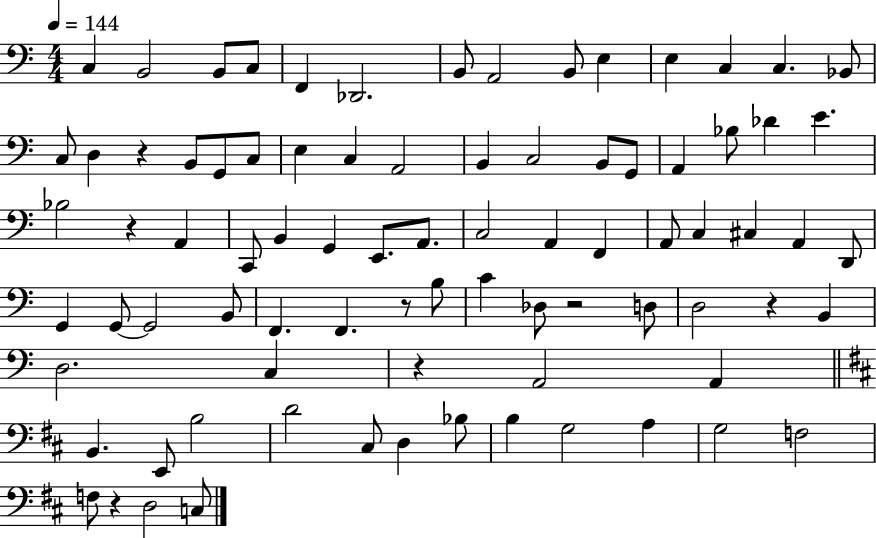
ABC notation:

X:1
T:
M:4/4
L:1/8
Q:1/4=144
K:C clef=bass
C,2 B,,4 B,, C, | F,,2 _D,,6 | B,, A,,4 B,, E,2 | E,2 C,2 C,3 _B,, |
C, D,2 z2 B,, G,, C, | E,2 C,2 A,,4 | B,,2 C,4 B,, G,, | A,,2 _B, _D2 E3 |
_B,4 z2 A,,2 | C,, B,,2 G,,2 E,,3/2 A,,3/2 | C,4 A,,2 F,,2 | A,, C,2 ^C,2 A,,2 D,, |
G,,2 G,,- G,,4 B,, | F,,3 F,,3 z B, | C2 _D, z4 =D, | D,4 z2 B,,2 |
D,6 C,2 | z2 A,,4 A,,2 ||
K:D clef=bass
B,,3 E,, B,4 | D4 C, D,2 _B, | B,2 G,4 A,2 | G,4 =F,4 |
=F, z2 D,4 =C, |]